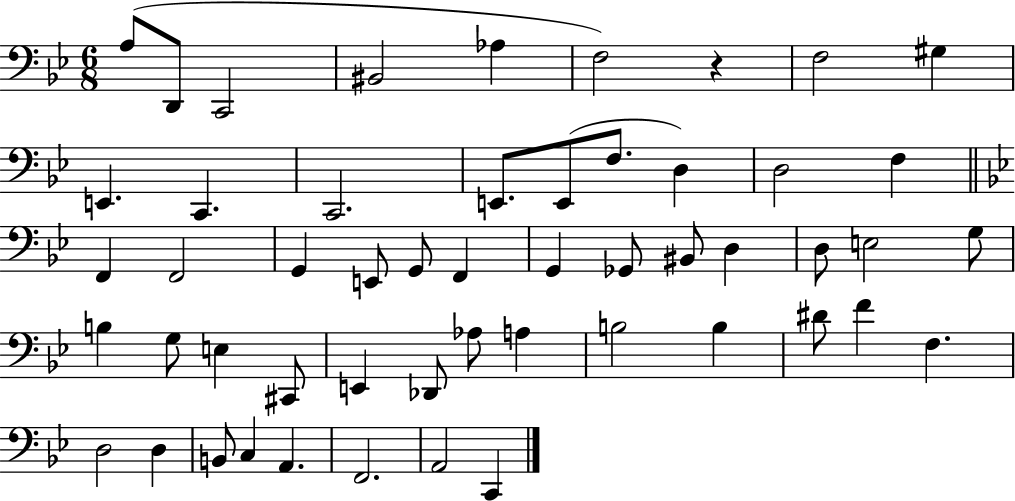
{
  \clef bass
  \numericTimeSignature
  \time 6/8
  \key bes \major
  a8( d,8 c,2 | bis,2 aes4 | f2) r4 | f2 gis4 | \break e,4. c,4. | c,2. | e,8. e,8( f8. d4) | d2 f4 | \break \bar "||" \break \key bes \major f,4 f,2 | g,4 e,8 g,8 f,4 | g,4 ges,8 bis,8 d4 | d8 e2 g8 | \break b4 g8 e4 cis,8 | e,4 des,8 aes8 a4 | b2 b4 | dis'8 f'4 f4. | \break d2 d4 | b,8 c4 a,4. | f,2. | a,2 c,4 | \break \bar "|."
}